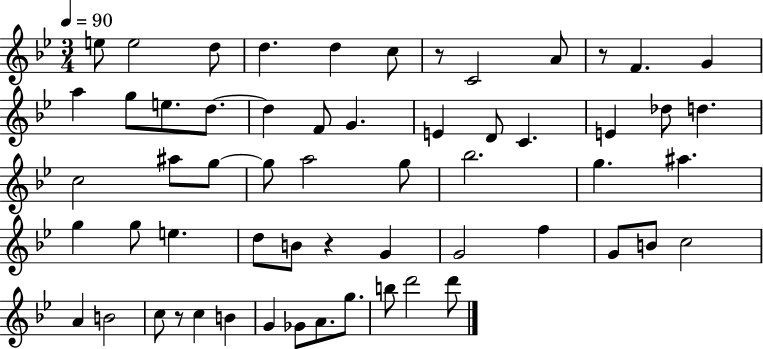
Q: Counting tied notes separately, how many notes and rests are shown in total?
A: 59